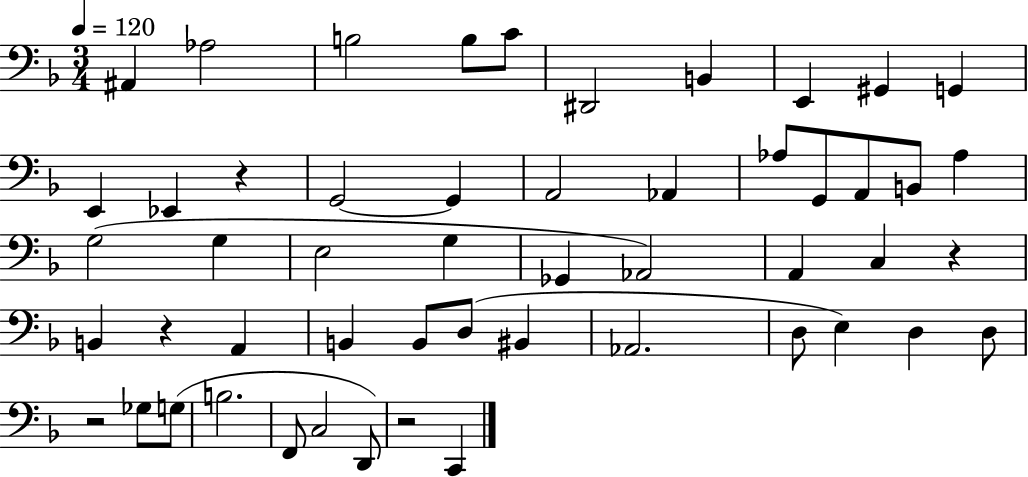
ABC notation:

X:1
T:
M:3/4
L:1/8
Q:1/4=120
K:F clef=bass
^A,,2 _A,4 | =B,4 =B, C | ^D,,4 =B,,2 | E,,2 ^G,,2 =G,,2 |
E,,2 _E,,2 z2 | G,,4- G,,2 | A,,4 _A,,2 | _A, G,, =A,, =B,, _A,2 |
(G,4 G,2 | E,4 G,2 | _G,,2 _A,,4) | A,,2 C,2 z2 |
=B,,2 z2 A,,2 | =B,,2 =B,, (D, ^B,,2 | _A,,6 | D, E,2) D,2 D, |
z4 _G, (=G, | =B,6 | F,, C,4 D,,) | z4 C,,2 |]